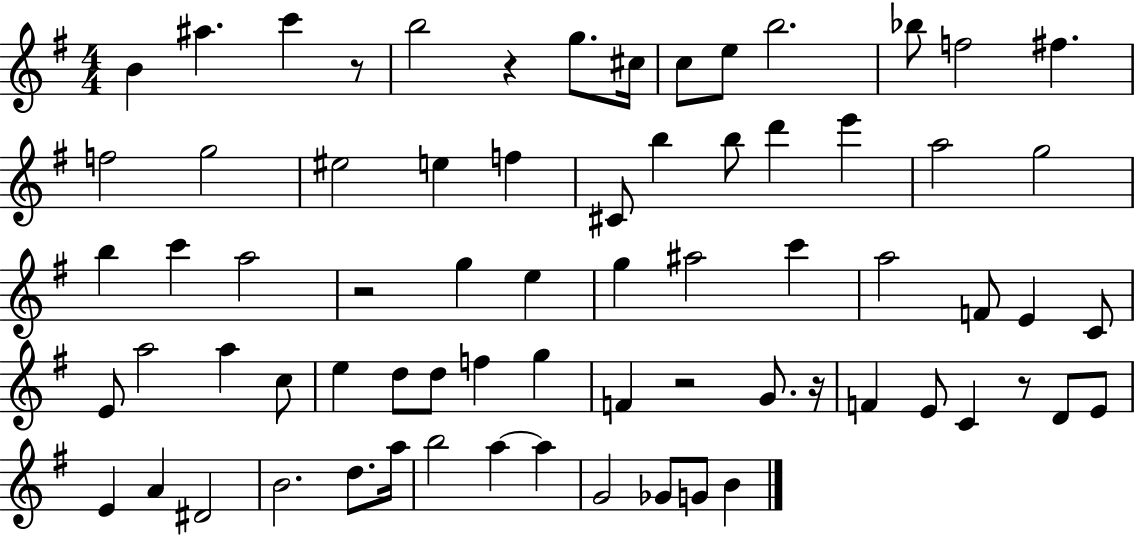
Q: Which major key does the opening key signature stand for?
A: G major